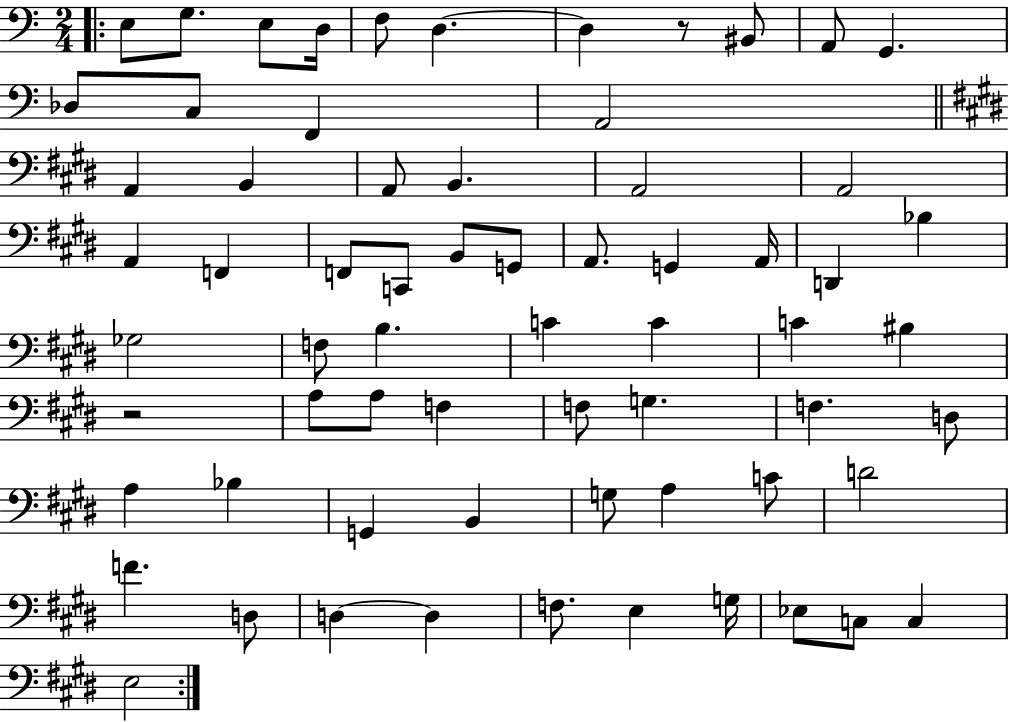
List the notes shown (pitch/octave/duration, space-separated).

E3/e G3/e. E3/e D3/s F3/e D3/q. D3/q R/e B#2/e A2/e G2/q. Db3/e C3/e F2/q A2/h A2/q B2/q A2/e B2/q. A2/h A2/h A2/q F2/q F2/e C2/e B2/e G2/e A2/e. G2/q A2/s D2/q Bb3/q Gb3/h F3/e B3/q. C4/q C4/q C4/q B#3/q R/h A3/e A3/e F3/q F3/e G3/q. F3/q. D3/e A3/q Bb3/q G2/q B2/q G3/e A3/q C4/e D4/h F4/q. D3/e D3/q D3/q F3/e. E3/q G3/s Eb3/e C3/e C3/q E3/h